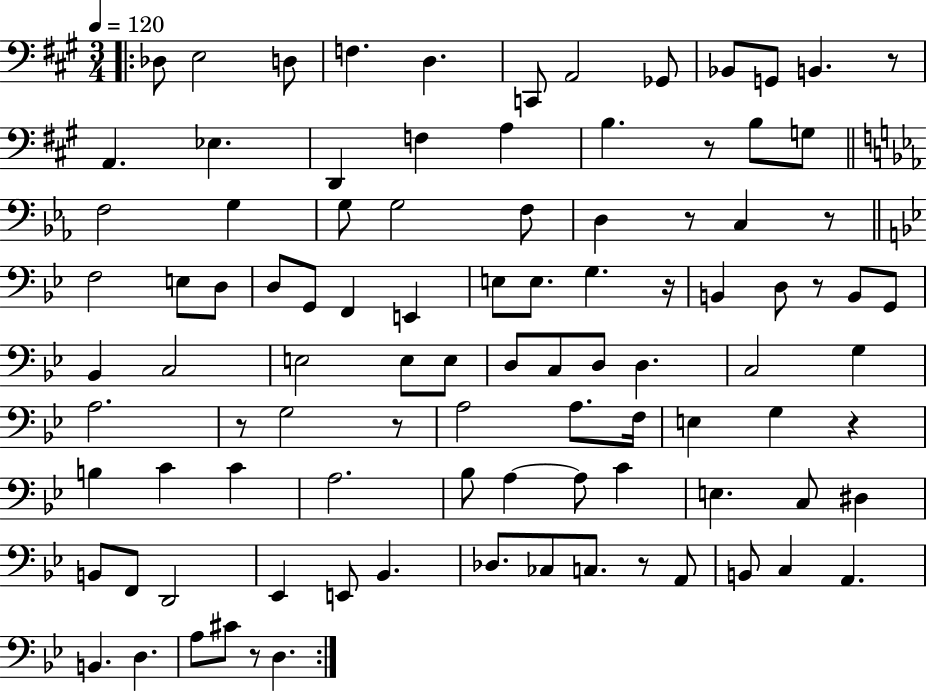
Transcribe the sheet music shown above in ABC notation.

X:1
T:
M:3/4
L:1/8
Q:1/4=120
K:A clef=bass
|: _D, E,4 =D, | =F,3 D,3 | =C,, A,,4 _G,, | _B,, =G,, =B,,3 z |
A,,3 _E,3 | D,,2 =F,2 A,2 | B,3 z B, =G, ||
K:Eb clef=bass
F,4 G,2 | G, G,4 F, | D,2 z C,2 z ||
K:Bb clef=bass
F,4 =E, D, | D, G,, F,,2 =E,,2 | =E, =E,3/2 G,3 z/2 | =B,,2 D, z =B,, G,, |
B,,2 C,4 | =E,4 =E, =E, | D, C, D, D,3 | C,4 G,2 |
A,6 | z G,4 z | A,4 A,3/2 F,/2 | =E,2 G,2 z2 |
=B,2 C2 C2 | A,6 | B, A,2- A, C2 | =E,3 C, ^D,2 |
=B,, F,, D,,4 | E,,2 =E,, B,,3 | _D,3/2 _C, =C,3/2 z A,, | =B,, C,2 A,,3 |
=B,,3 D,3 | A, ^C z D,3 :|